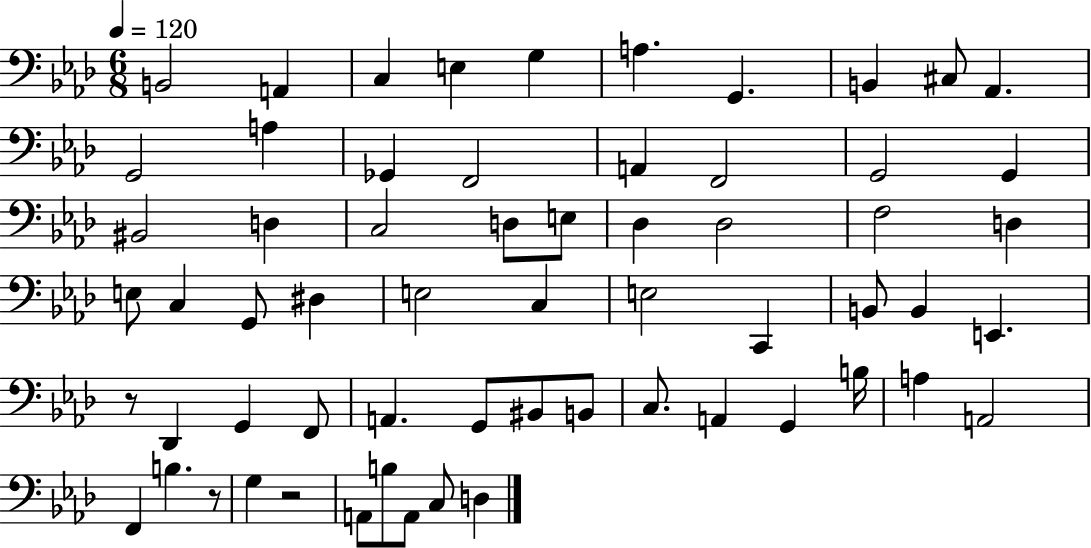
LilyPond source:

{
  \clef bass
  \numericTimeSignature
  \time 6/8
  \key aes \major
  \tempo 4 = 120
  b,2 a,4 | c4 e4 g4 | a4. g,4. | b,4 cis8 aes,4. | \break g,2 a4 | ges,4 f,2 | a,4 f,2 | g,2 g,4 | \break bis,2 d4 | c2 d8 e8 | des4 des2 | f2 d4 | \break e8 c4 g,8 dis4 | e2 c4 | e2 c,4 | b,8 b,4 e,4. | \break r8 des,4 g,4 f,8 | a,4. g,8 bis,8 b,8 | c8. a,4 g,4 b16 | a4 a,2 | \break f,4 b4. r8 | g4 r2 | a,8 b8 a,8 c8 d4 | \bar "|."
}